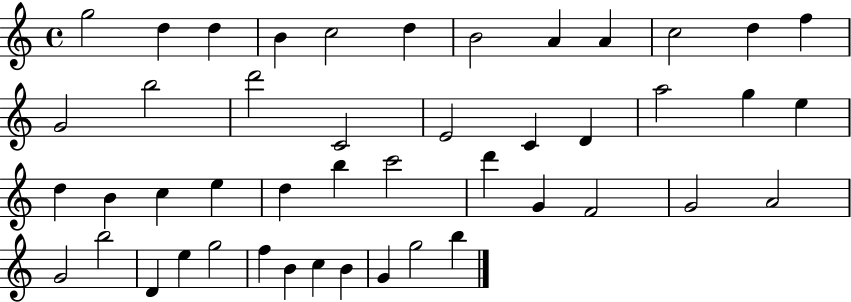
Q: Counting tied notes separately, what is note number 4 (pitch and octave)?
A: B4